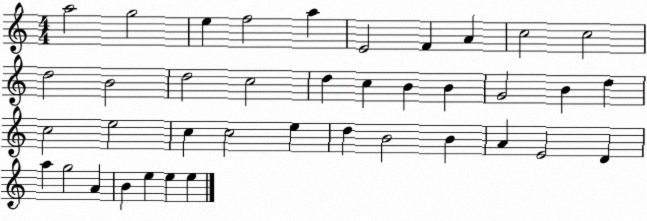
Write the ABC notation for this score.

X:1
T:
M:4/4
L:1/8
K:C
a4 g4 | e2 f4 a2 | E4 F2 A2 | c4 c4 |
d4 B4 | d4 c4 | d2 c2 B2 B2 | G4 B2 d2 |
c4 e4 | c2 c4 e2 | d2 B4 B2 | A2 E4 D2 |
a2 g4 A2 | B2 e2 e2 e2 |]